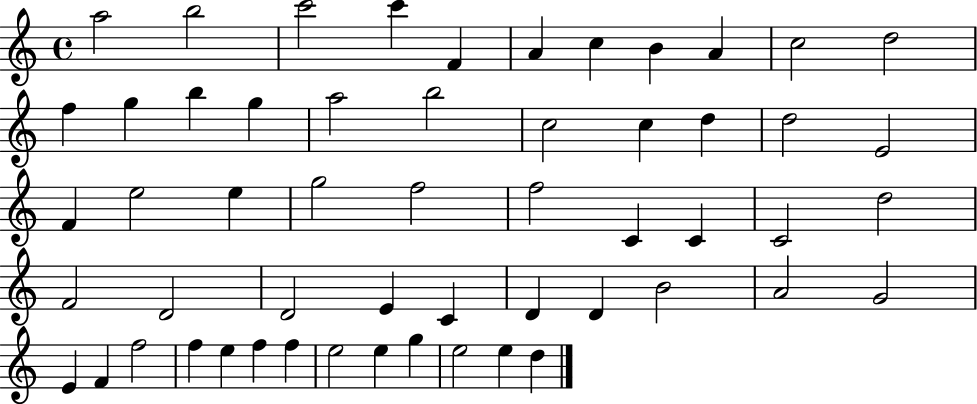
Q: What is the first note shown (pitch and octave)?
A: A5